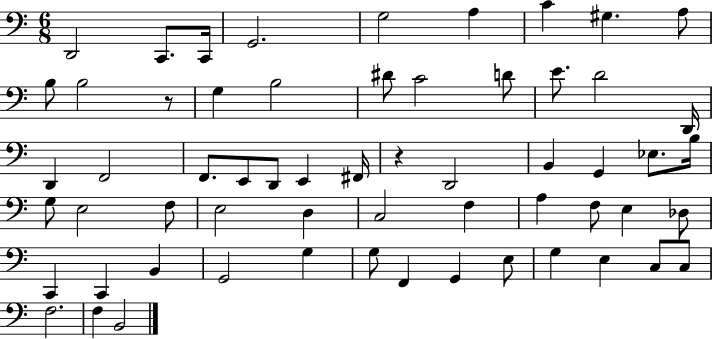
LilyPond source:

{
  \clef bass
  \numericTimeSignature
  \time 6/8
  \key c \major
  d,2 c,8. c,16 | g,2. | g2 a4 | c'4 gis4. a8 | \break b8 b2 r8 | g4 b2 | dis'8 c'2 d'8 | e'8. d'2 d,16 | \break d,4 f,2 | f,8. e,8 d,8 e,4 fis,16 | r4 d,2 | b,4 g,4 ees8. b16 | \break g8 e2 f8 | e2 d4 | c2 f4 | a4 f8 e4 des8 | \break c,4 c,4 b,4 | g,2 g4 | g8 f,4 g,4 e8 | g4 e4 c8 c8 | \break f2. | f4 b,2 | \bar "|."
}